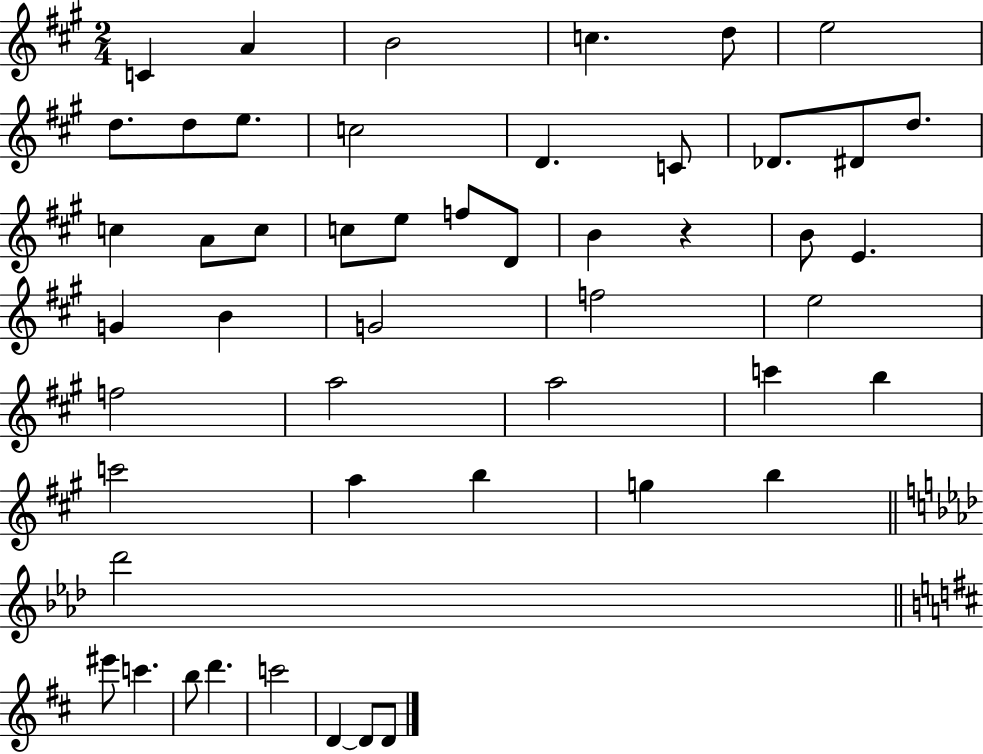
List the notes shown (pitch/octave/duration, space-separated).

C4/q A4/q B4/h C5/q. D5/e E5/h D5/e. D5/e E5/e. C5/h D4/q. C4/e Db4/e. D#4/e D5/e. C5/q A4/e C5/e C5/e E5/e F5/e D4/e B4/q R/q B4/e E4/q. G4/q B4/q G4/h F5/h E5/h F5/h A5/h A5/h C6/q B5/q C6/h A5/q B5/q G5/q B5/q Db6/h E#6/e C6/q. B5/e D6/q. C6/h D4/q D4/e D4/e